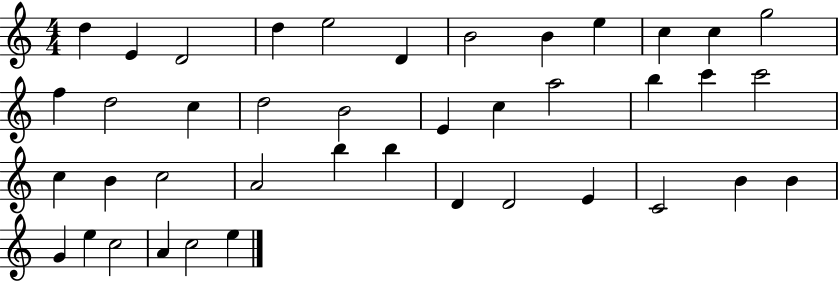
D5/q E4/q D4/h D5/q E5/h D4/q B4/h B4/q E5/q C5/q C5/q G5/h F5/q D5/h C5/q D5/h B4/h E4/q C5/q A5/h B5/q C6/q C6/h C5/q B4/q C5/h A4/h B5/q B5/q D4/q D4/h E4/q C4/h B4/q B4/q G4/q E5/q C5/h A4/q C5/h E5/q